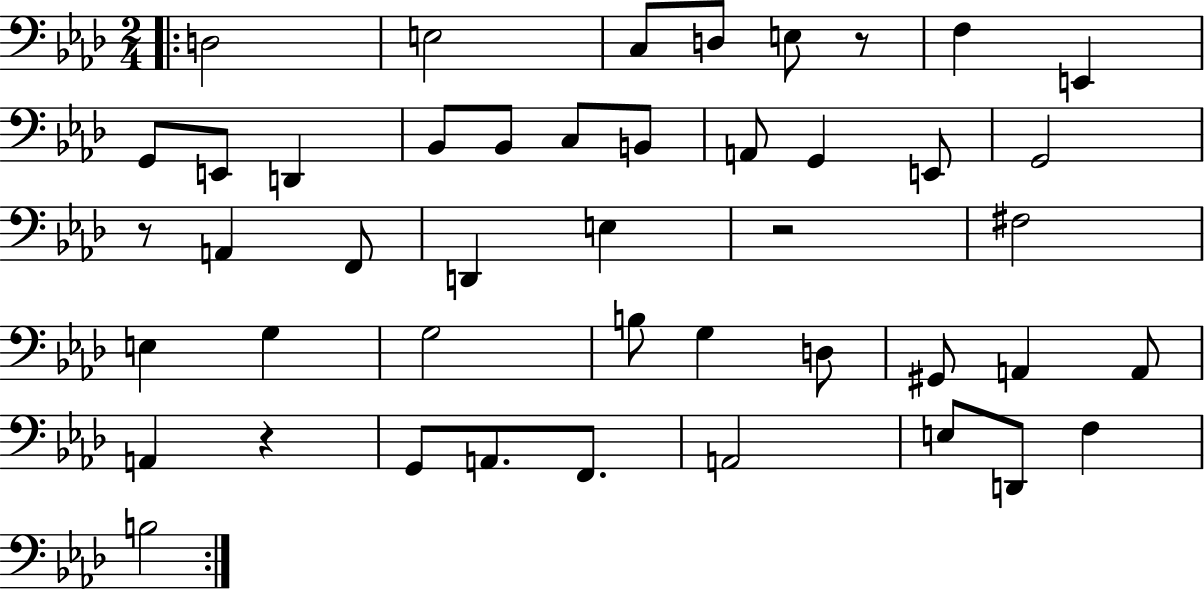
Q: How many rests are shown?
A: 4